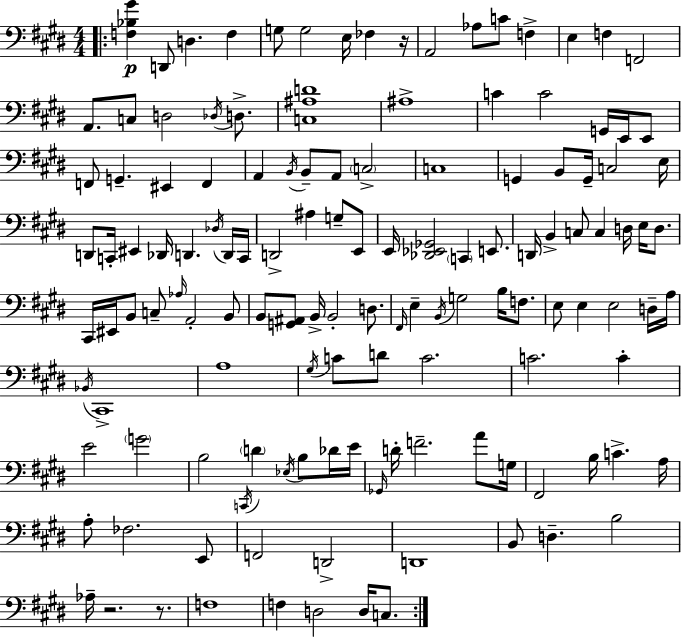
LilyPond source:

{
  \clef bass
  \numericTimeSignature
  \time 4/4
  \key e \major
  \repeat volta 2 { \bar ".|:" <f bes gis'>4\p d,8 d4. f4 | g8 g2 e16 fes4 r16 | a,2 aes8 c'8 f4-> | e4 f4 f,2 | \break a,8. c8 d2 \acciaccatura { des16 } d8.-> | <c ais d'>1 | ais1-> | c'4 c'2 g,16 e,16 e,8 | \break f,8 g,4.-- eis,4 f,4 | a,4 \acciaccatura { b,16 } b,8-- a,8 \parenthesize c2-> | c1 | g,4 b,8 g,16-- c2 e16 | \break d,8 c,16-. eis,4 des,16 d,4. \acciaccatura { des16 } d,16 c,16 | d,2-> ais4 g8-- e,8 | e,16 <des, ees, ges,>2 \parenthesize c,4 e,8. | d,16 b,4-> c8 c4 d16 e16 d8. | \break cis,16 eis,16 b,8 c8-- \grace { aes16 } a,2-. b,8 | b,8 <g, ais,>8 b,16-> b,2-. d8. | \grace { fis,16 } e4-- \acciaccatura { b,16 } g2 b16 f8. | e8 e4 e2 d16-- a16 | \break \acciaccatura { bes,16 } cis,1-> | a1 | \acciaccatura { gis16 } c'8 d'8 c'2. | c'2. c'4-. | \break e'2 \parenthesize g'2 | b2 \acciaccatura { c,16 } \parenthesize d'4 \acciaccatura { ees16 } b8 des'16 e'16 | \grace { ges,16 } d'16-. f'2.-- a'8 g16 | fis,2 b16 c'4.-> a16 | \break a8-. fes2. e,8 | f,2 d,2-> | d,1 | b,8 d4.-- b2 | \break aes16-- r2. r8. | f1 | f4 d2 d16 c8. | }
}